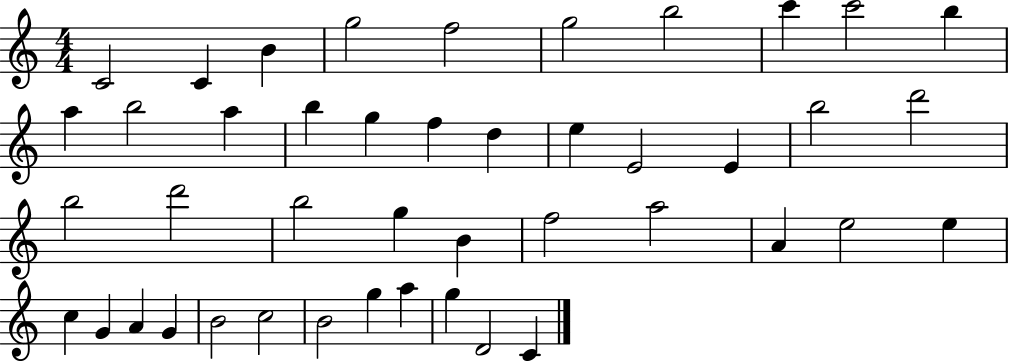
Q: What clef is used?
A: treble